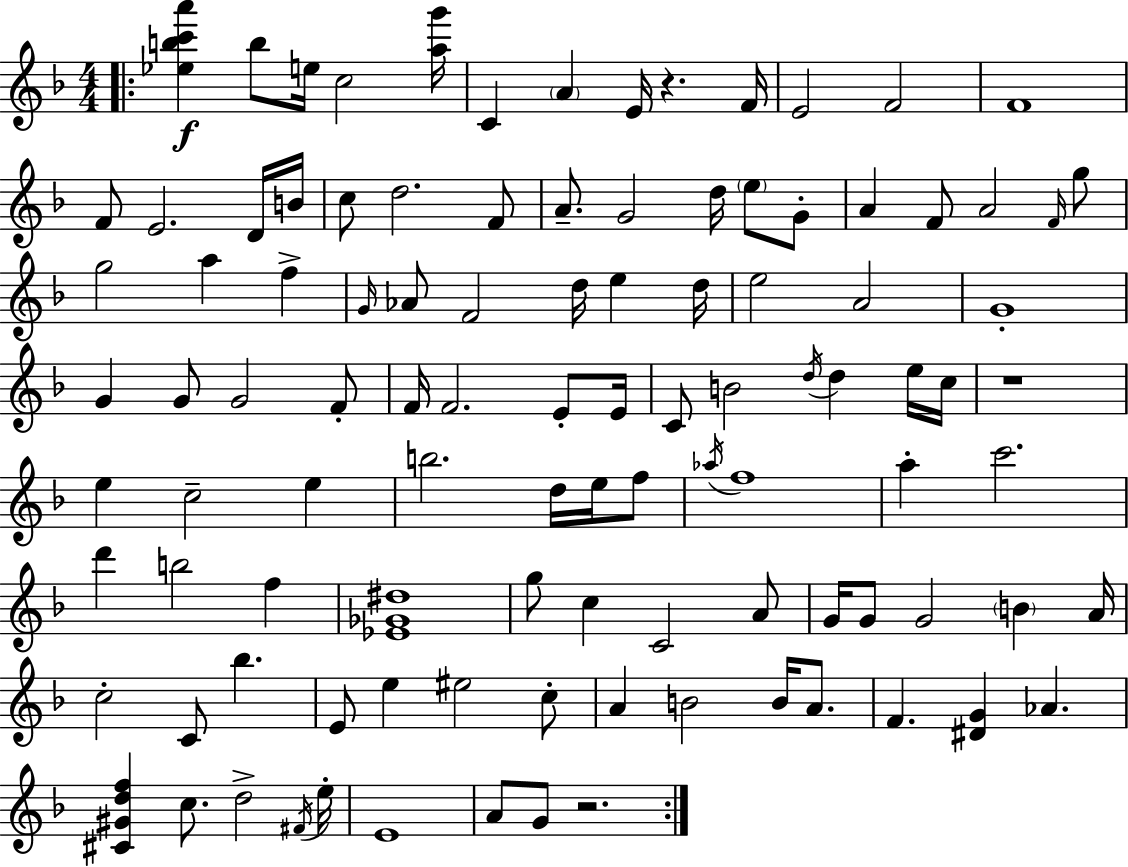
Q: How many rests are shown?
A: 3